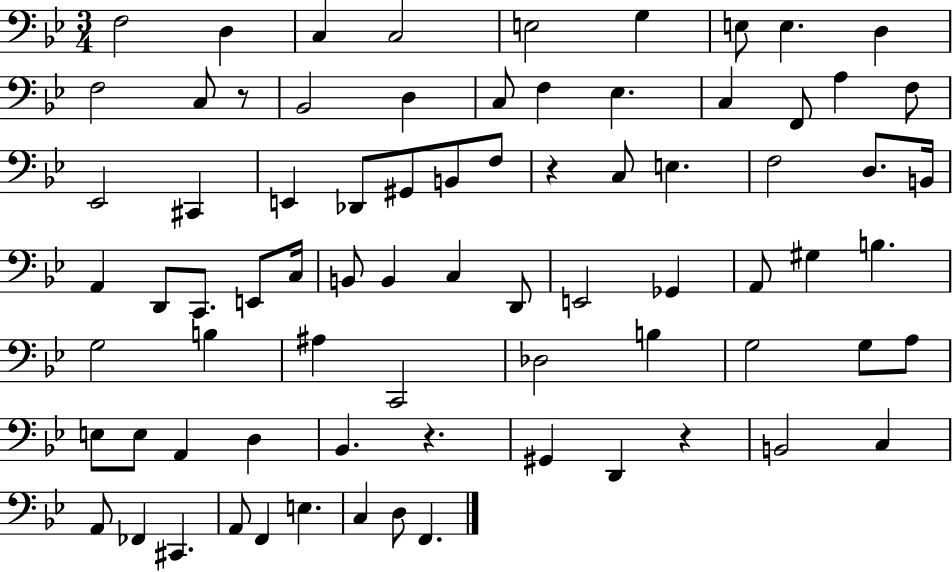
X:1
T:
M:3/4
L:1/8
K:Bb clef=bass
F,4 D,2 | C,2 C,4 | =E,4 G,2 | =E, =E,3 D,2 |
F,4 C, z | B,,4 D,2 | C, F,2 E,3 | C,2 F,, A,2 F, |
E,,4 ^C,,2 | =E,,2 _D,, ^G,, =B,, F, | z2 C, =E,3 | F,4 D,3/2 =B,,/2 |
A,,2 D,, C,,3/2 =E,, C,/2 | =B,, =B,,2 C,2 D,, | =E,,4 _G,,2 | A,, ^G,2 =B,3 |
G,4 =B,2 | ^A,2 C,,4 | _D,4 =B,2 | G,4 G, A, |
=E, =E, A,,2 D,2 | B,,3 z3 | ^G,,2 D,,2 z2 | =B,,4 C,2 |
A,, _F,,2 ^C,,3 | A,, F,,2 =E,3 | C,2 D, F,,3 |]